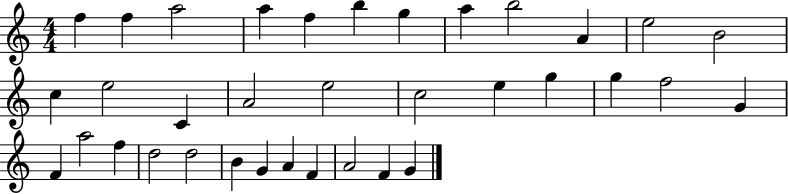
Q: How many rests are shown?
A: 0